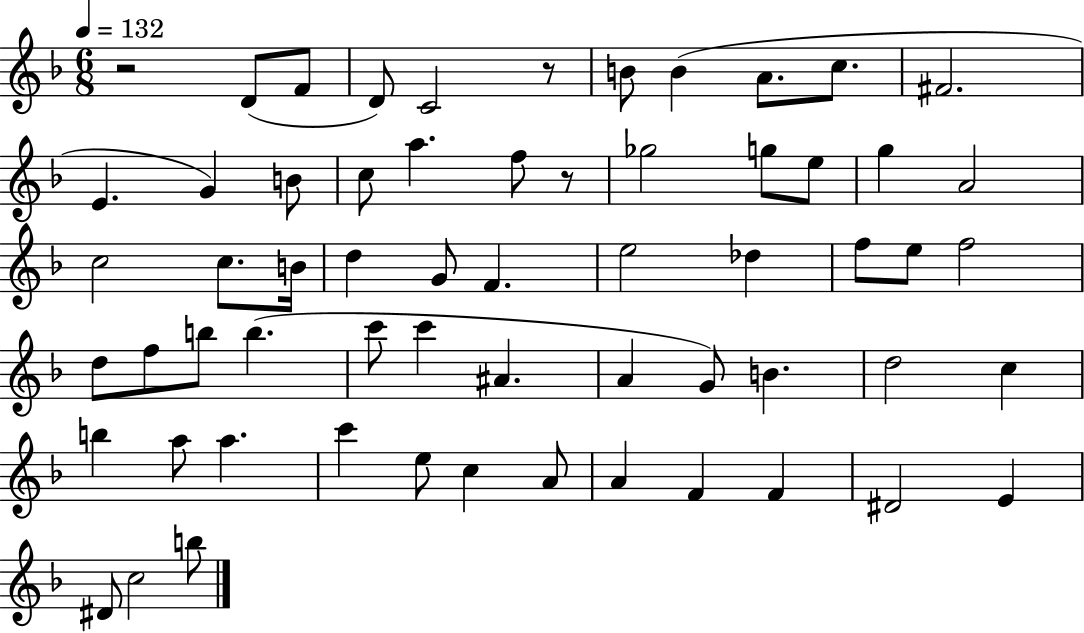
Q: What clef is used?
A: treble